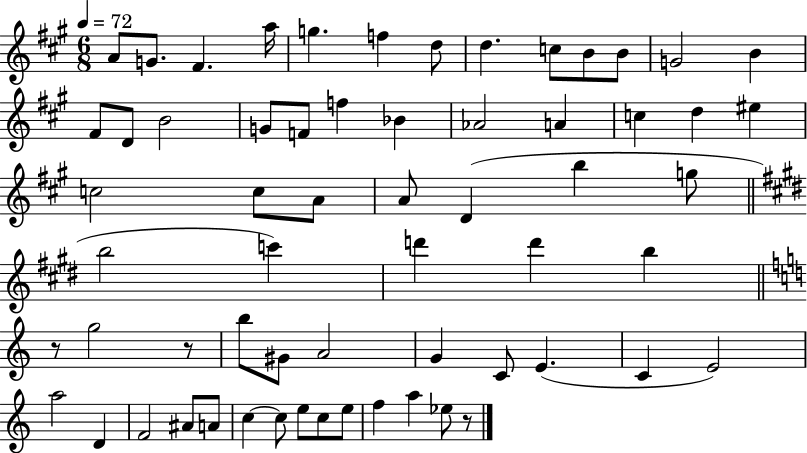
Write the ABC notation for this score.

X:1
T:
M:6/8
L:1/8
Q:1/4=72
K:A
A =G3/2 F3 a/2 | =g3 =f2 d | d3 =c B B | =G4 B2 |
F D B4 | =G =F =f2 _B2 | _A4 =A2 | =c2 d2 ^e2 |
=c4 =c A | A (D2 b2 =g ||
K:E
b4 =c'2) | =d'2 =d'2 b2 ||
K:C
z g4 z | b ^G A4 | G2 C (E3 | C2 E4) |
a4 D2 | F4 ^A =A | c2- c e c e | f2 a2 _e z |]